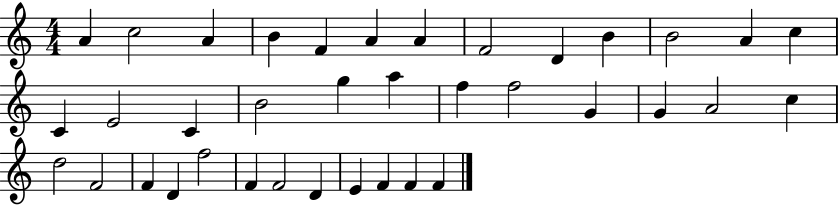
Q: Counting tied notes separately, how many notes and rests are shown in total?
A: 37